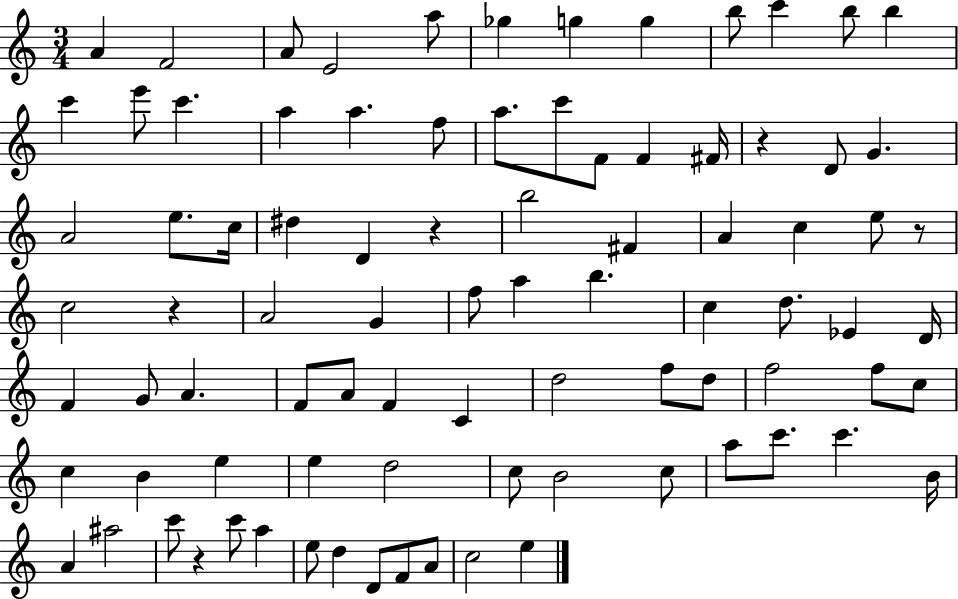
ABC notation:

X:1
T:
M:3/4
L:1/8
K:C
A2 F4 | A E4 a | _g2 =g2 =g2 | b c'2 b b2 |
c'2 e' c'3 | a2 a3 f | a3/2 c' F F2 ^F/2 | z2 D G3 |
A4 e3/2 c/2 | ^d2 =D2 z2 | b4 ^F2 | A2 c2 e z |
c4 z2 | A4 G2 | f a2 b3 | c2 d3/2 _E2 D/2 |
F2 G A3 | F A F2 C2 | d4 f d | f4 f c |
c2 B2 e2 | e2 d4 | c B4 c | a c'3/2 c'3 B/2 |
A2 ^a4 | c' z2 c' a2 | e d2 D F A | c4 e2 |]